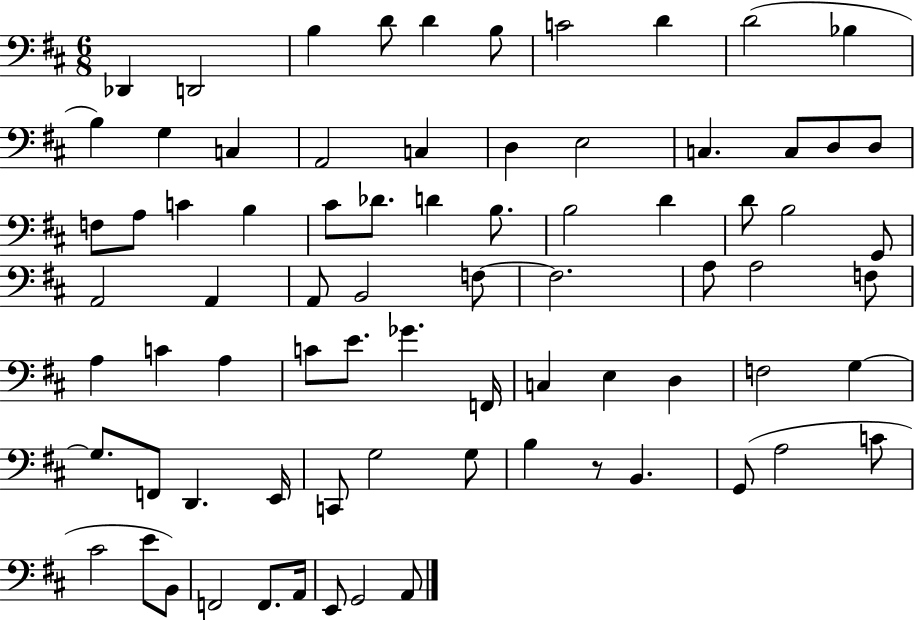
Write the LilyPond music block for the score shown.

{
  \clef bass
  \numericTimeSignature
  \time 6/8
  \key d \major
  des,4 d,2 | b4 d'8 d'4 b8 | c'2 d'4 | d'2( bes4 | \break b4) g4 c4 | a,2 c4 | d4 e2 | c4. c8 d8 d8 | \break f8 a8 c'4 b4 | cis'8 des'8. d'4 b8. | b2 d'4 | d'8 b2 g,8 | \break a,2 a,4 | a,8 b,2 f8~ | f2. | a8 a2 f8 | \break a4 c'4 a4 | c'8 e'8. ges'4. f,16 | c4 e4 d4 | f2 g4~ | \break g8. f,8 d,4. e,16 | c,8 g2 g8 | b4 r8 b,4. | g,8( a2 c'8 | \break cis'2 e'8 b,8) | f,2 f,8. a,16 | e,8 g,2 a,8 | \bar "|."
}